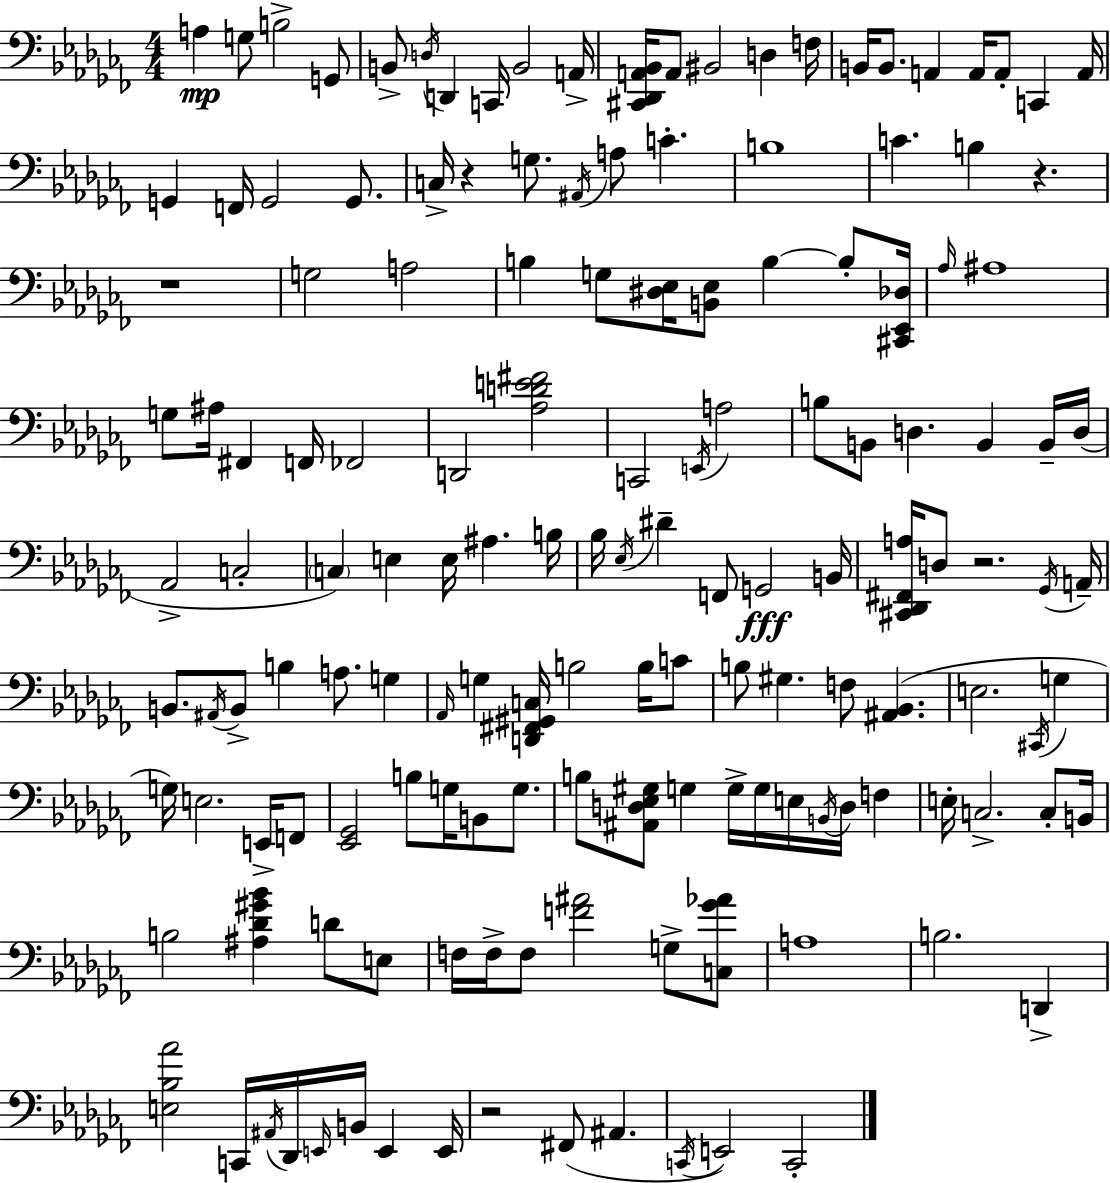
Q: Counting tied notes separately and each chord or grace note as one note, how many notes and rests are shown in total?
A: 150